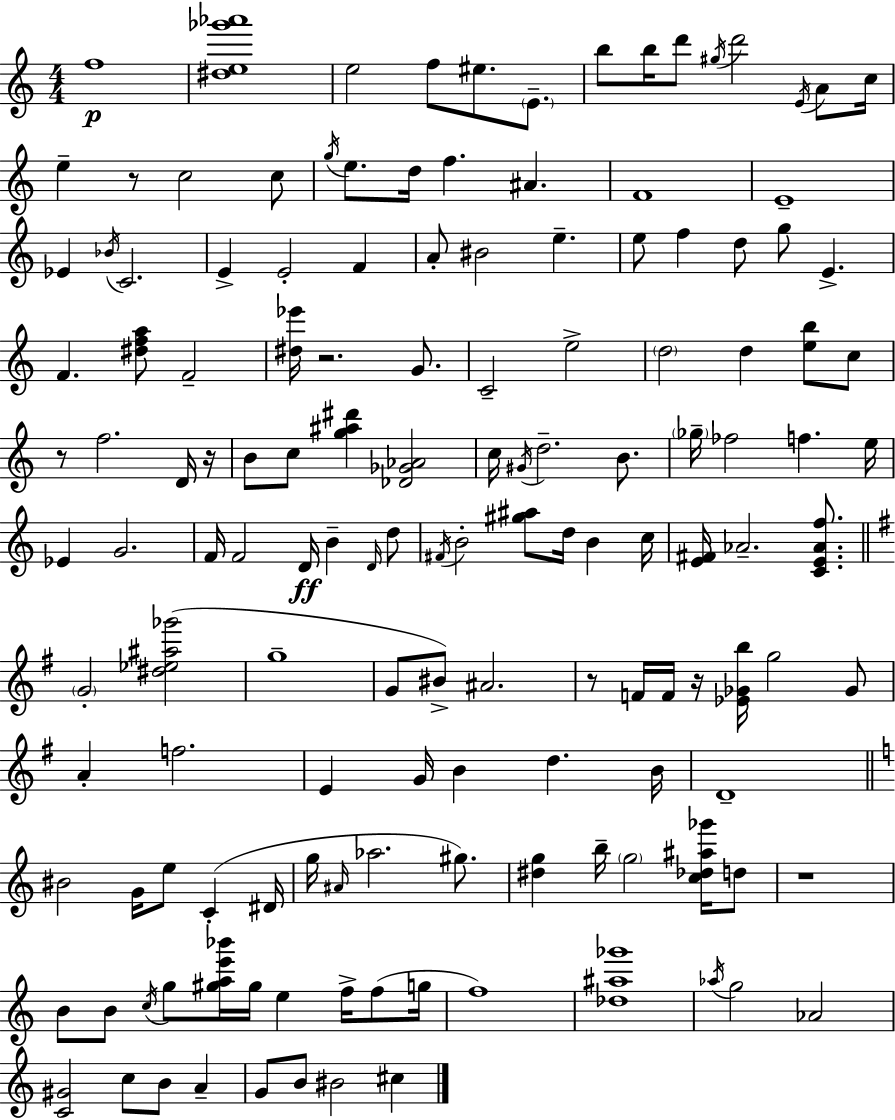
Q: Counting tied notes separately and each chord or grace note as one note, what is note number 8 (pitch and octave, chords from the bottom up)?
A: B5